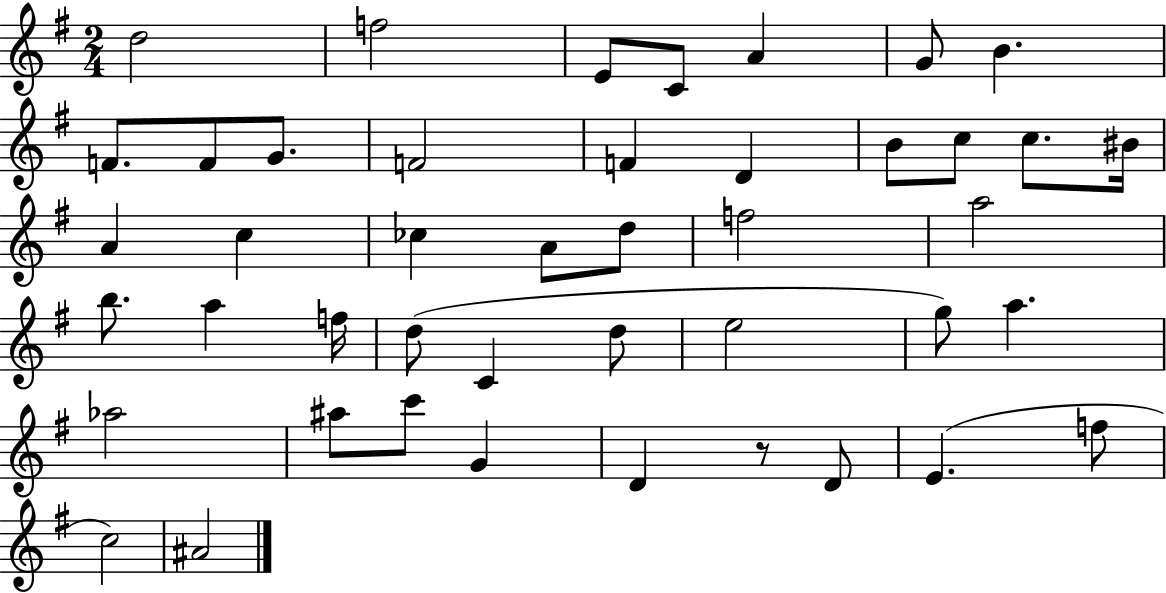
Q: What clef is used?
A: treble